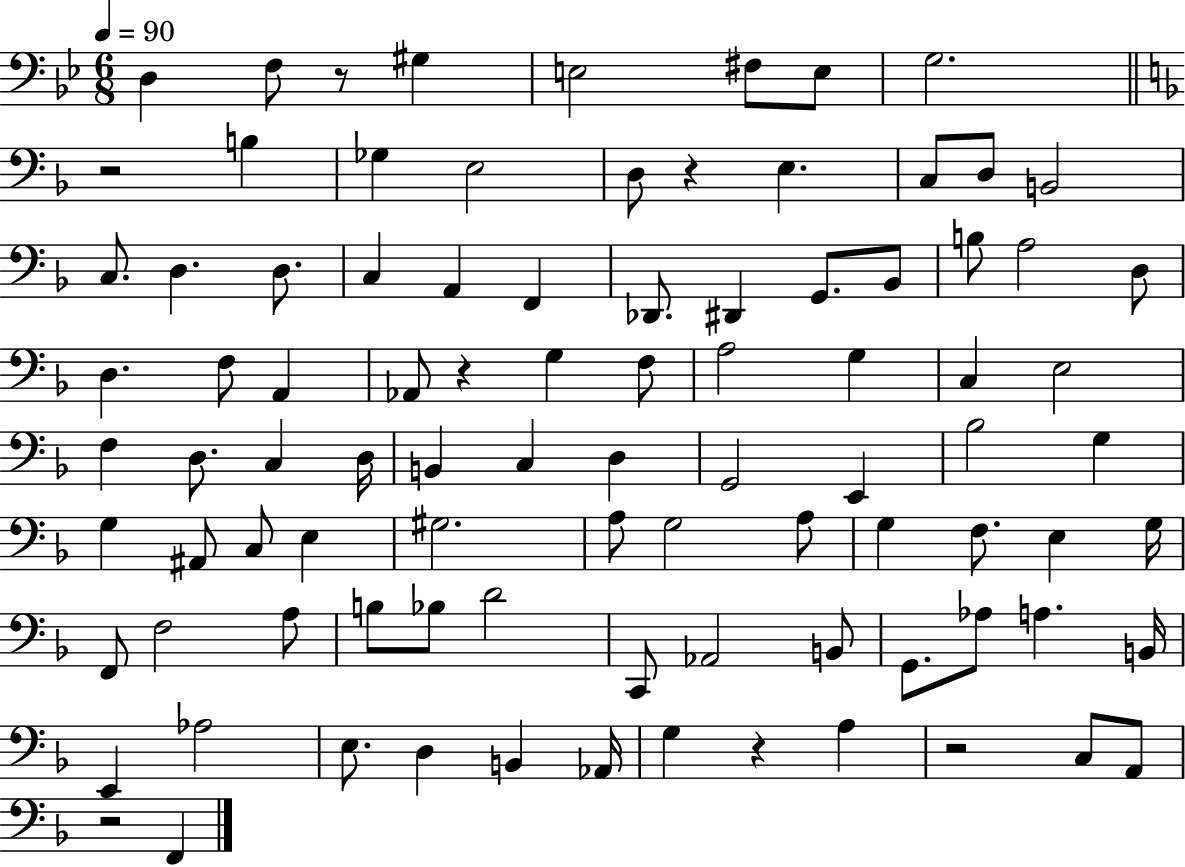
{
  \clef bass
  \numericTimeSignature
  \time 6/8
  \key bes \major
  \tempo 4 = 90
  d4 f8 r8 gis4 | e2 fis8 e8 | g2. | \bar "||" \break \key d \minor r2 b4 | ges4 e2 | d8 r4 e4. | c8 d8 b,2 | \break c8. d4. d8. | c4 a,4 f,4 | des,8. dis,4 g,8. bes,8 | b8 a2 d8 | \break d4. f8 a,4 | aes,8 r4 g4 f8 | a2 g4 | c4 e2 | \break f4 d8. c4 d16 | b,4 c4 d4 | g,2 e,4 | bes2 g4 | \break g4 ais,8 c8 e4 | gis2. | a8 g2 a8 | g4 f8. e4 g16 | \break f,8 f2 a8 | b8 bes8 d'2 | c,8 aes,2 b,8 | g,8. aes8 a4. b,16 | \break e,4 aes2 | e8. d4 b,4 aes,16 | g4 r4 a4 | r2 c8 a,8 | \break r2 f,4 | \bar "|."
}